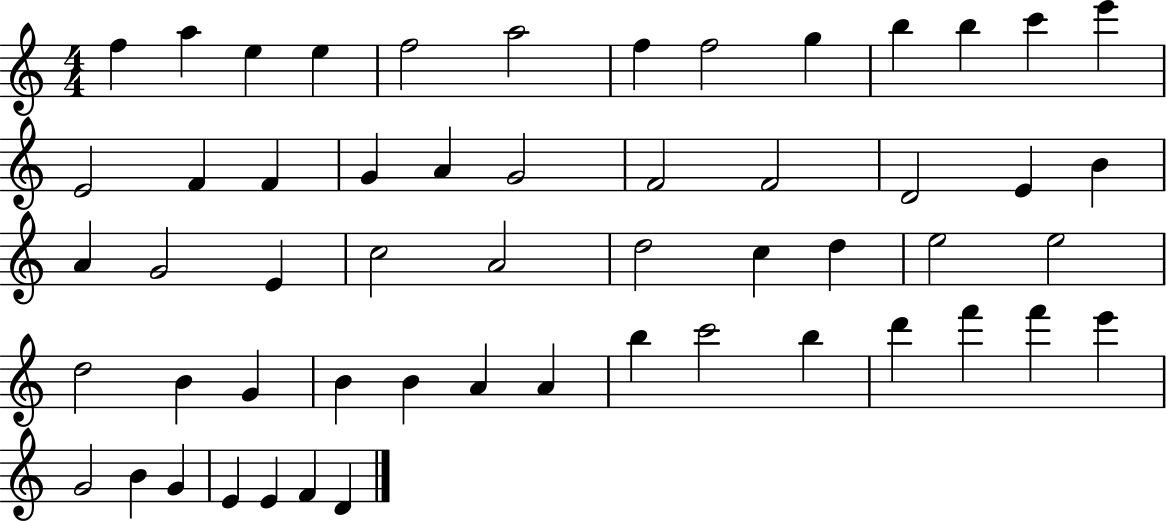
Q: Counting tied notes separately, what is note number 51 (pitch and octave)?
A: G4